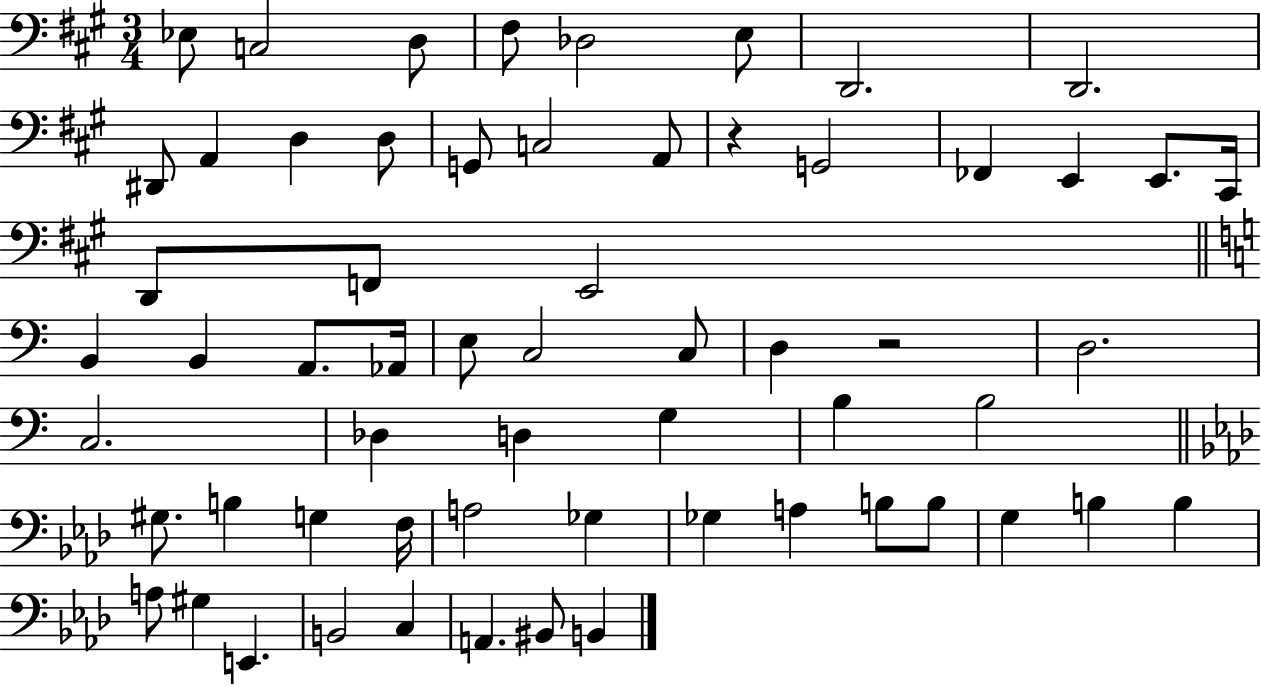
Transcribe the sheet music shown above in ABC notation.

X:1
T:
M:3/4
L:1/8
K:A clef=bass
_E, =C,4 D, | F, _D,4 E, | D,,6 | D,,6 |
^D,, A,,2 =D,2 =D, | =G,, =C,4 A,, | z2 =G,,4 | _F,,2 E,,2 E,,3/2 C,,/2 |
D,, =F,, E,,4 ||
K:C clef=bass
B,,2 B,,2 A,,3/2 _A,,/2 | E, C,4 C, | D,2 z4 | D,6 |
C,6 | _D,2 =D,2 G,2 | B,2 B,4 ||
K:Ab clef=bass
^G,3/2 =B,2 =G,2 F,/2 | =A,4 _G,2 | _G,2 =A,2 =B, =B, | G,2 =B,2 =B,2 |
=A, ^G,2 =E,,3 | =B,,4 C,2 | =A,,3 ^B,, =B,,2 |]